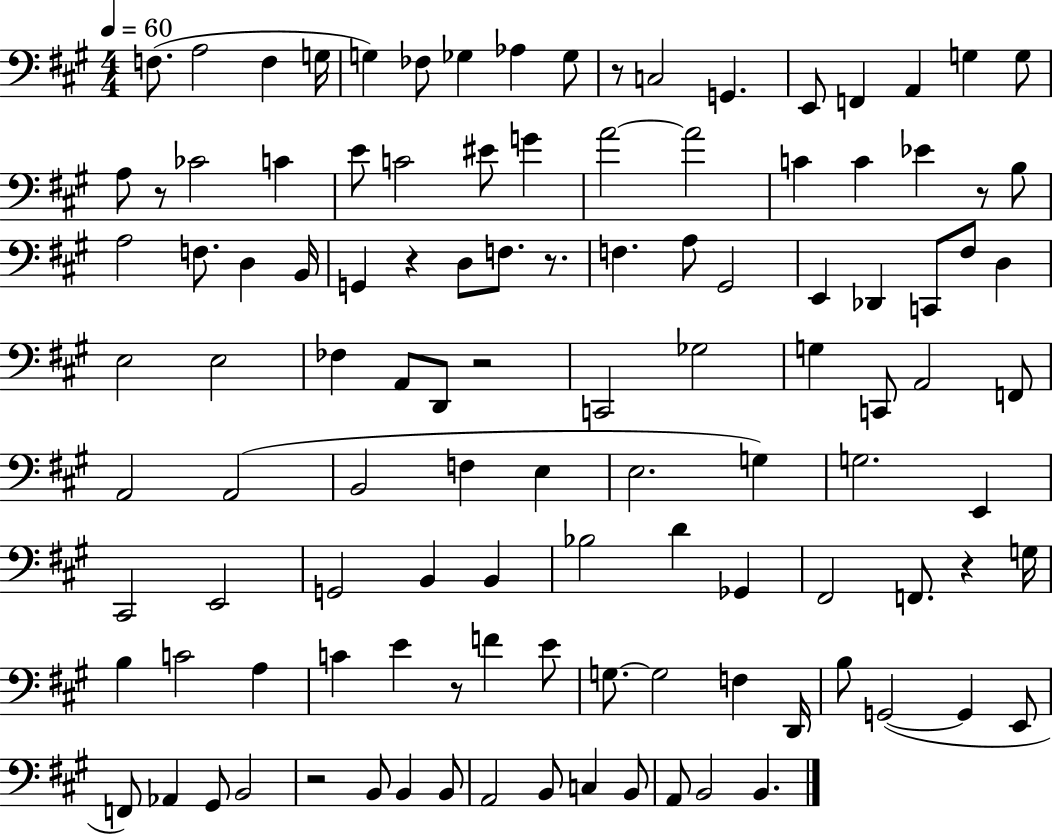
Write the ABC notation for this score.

X:1
T:
M:4/4
L:1/8
Q:1/4=60
K:A clef=bass
(=F,3/2 A,4 =F,2 =G,/2 | =G,2) _F, _G,2 _A,2 _G, | z =C,4 =G,,3 | E,, =F,,2 A,,2 =G,2 =G, |
A, z _C4 =C2 | E =C4 ^E =G2 | A4- A4 | =C2 =C2 _E2 z B, |
A,4 =F,3/2 D,2 B,,/2 | =G,,2 z2 D, =F,3/2 z3/2 | =F,3 A, G,,4 | E,,2 _D,,2 =C,, F, =D,2 |
E,4 E,4 | _F,2 A,, D,, z4 | =C,,4 _G,4 | =G,2 =C,, A,,4 =F,, |
A,,4 (A,,4 | B,,4 =F,2 E,2 | E,6 =G,2) | =G,6 E,,2 |
C,,4 E,,4 | =G,,4 B,,2 B,,2 | _B,4 D2 _G,,2 | F,,4 =F,,3/2 z2 =G,/2 |
B,2 =C4 A,2 | =C2 E2 z =F2 E | =G,3/2- =G,4 =F,2 D,,/2 | B, (=G,,4- =G,,2 E,, |
=F,,) _A,,2 G,, B,,4 | z4 B,, B,,2 B,, | A,,4 B,, =C,2 B,, | A,, B,,4 B,,3 |]